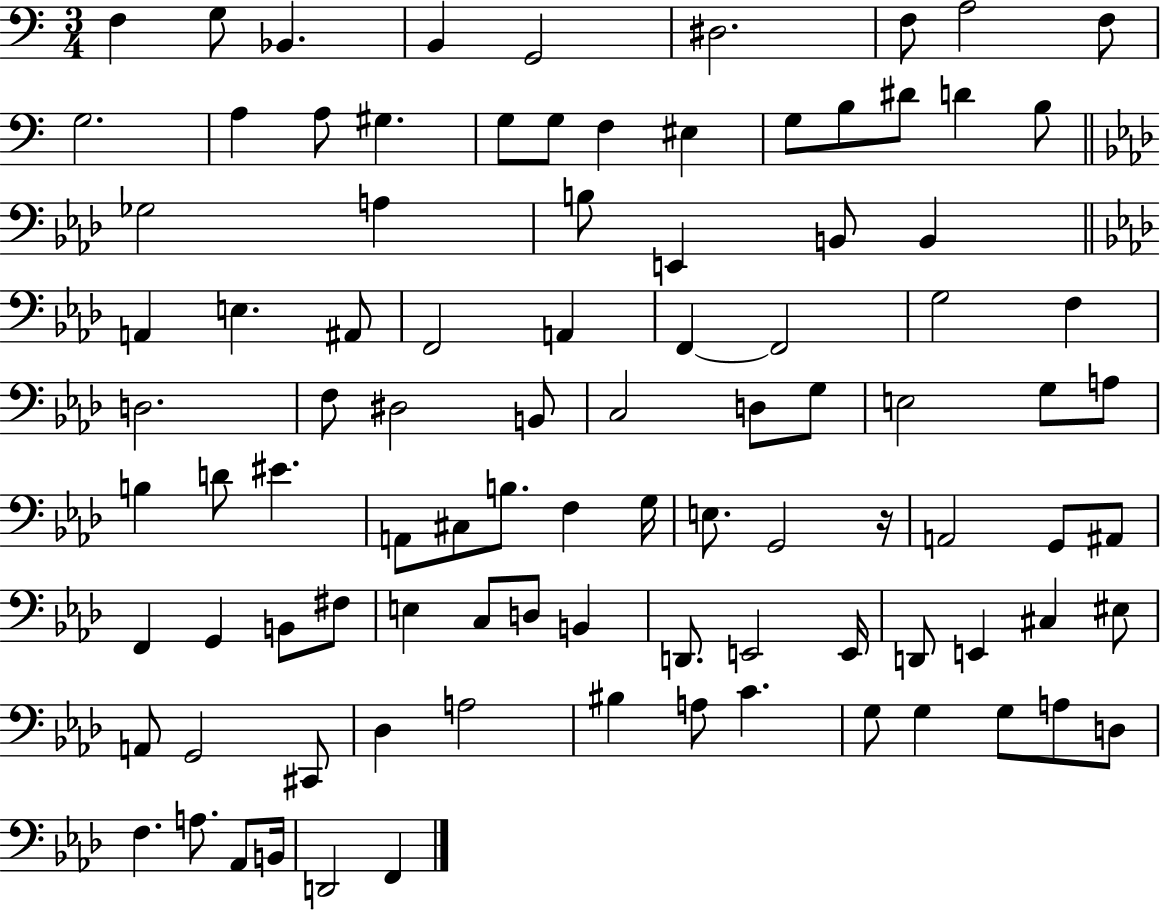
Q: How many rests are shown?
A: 1